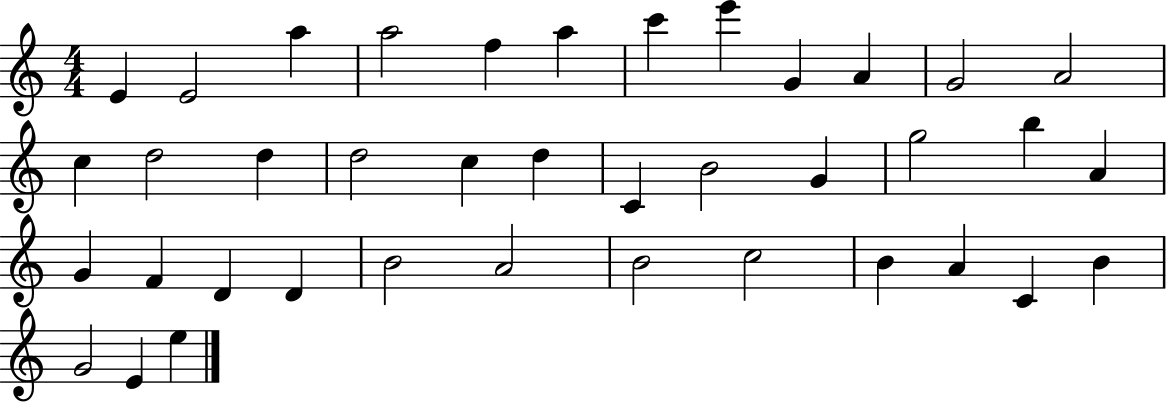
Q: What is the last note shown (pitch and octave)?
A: E5